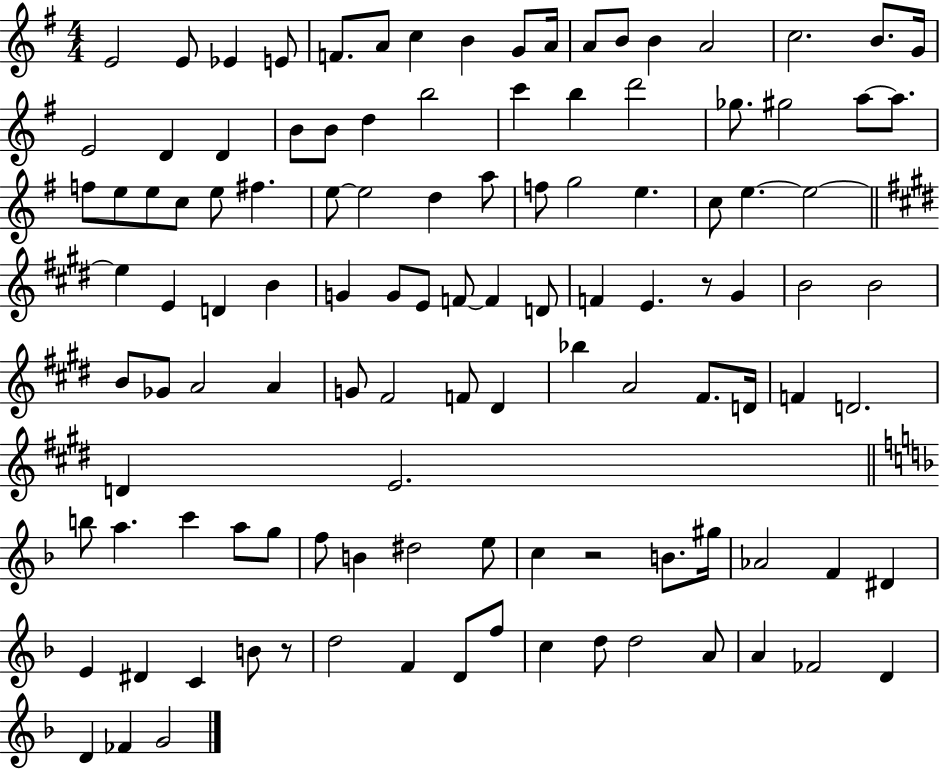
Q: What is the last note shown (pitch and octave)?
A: G4